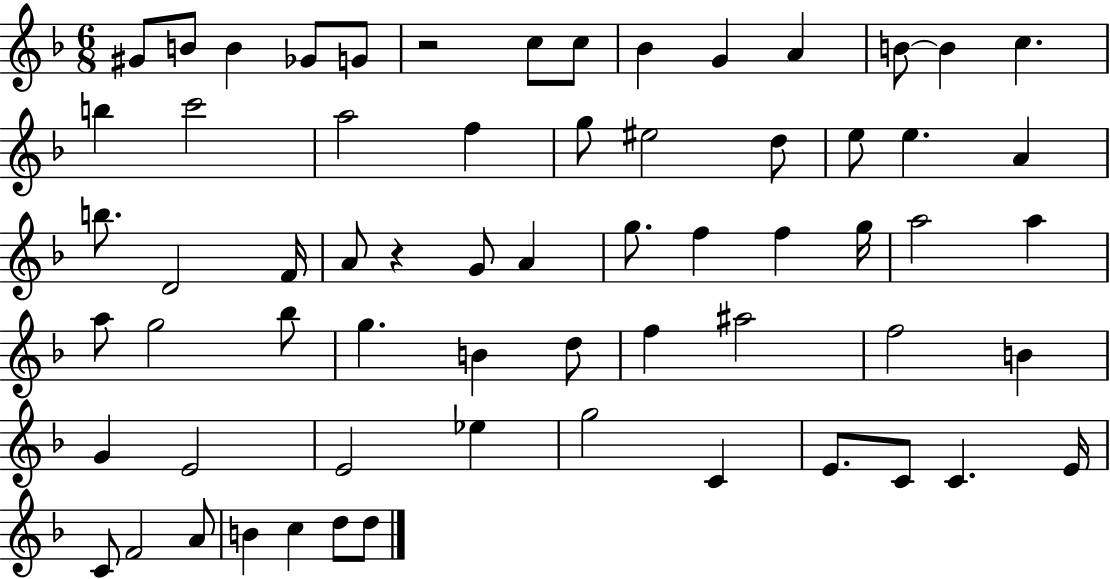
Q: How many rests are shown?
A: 2